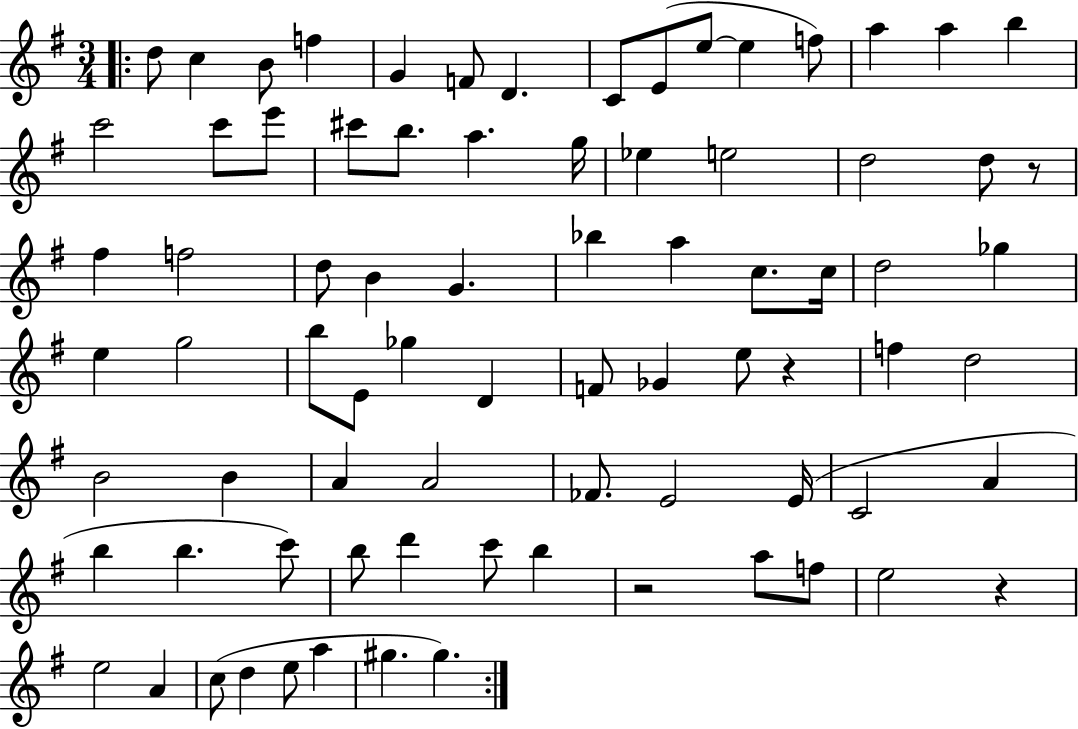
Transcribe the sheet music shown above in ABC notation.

X:1
T:
M:3/4
L:1/8
K:G
|: d c2 B =f2 | G2 =F D3 | C (E e- e2 =f) | a2 a2 b2 |
c'4 c' e' | ^c' b3/2 a3 g/2 | _e2 =e4 | d4 d z |
f2 =f4 | d B2 G3 | _b2 a2 c3/2 c/2 | d4 _g2 |
e2 g4 | b E _g2 D2 | =F _G2 e z2 | =f2 d4 |
B4 B2 | A2 A4 | _F3/2 E4 (E/2 | C4 A2 |
b2 b3 c') | b d'2 c' b2 | z4 a =f | e4 z2 |
e4 A2 | (c d2 e a2 | ^g3 ^g3) :|